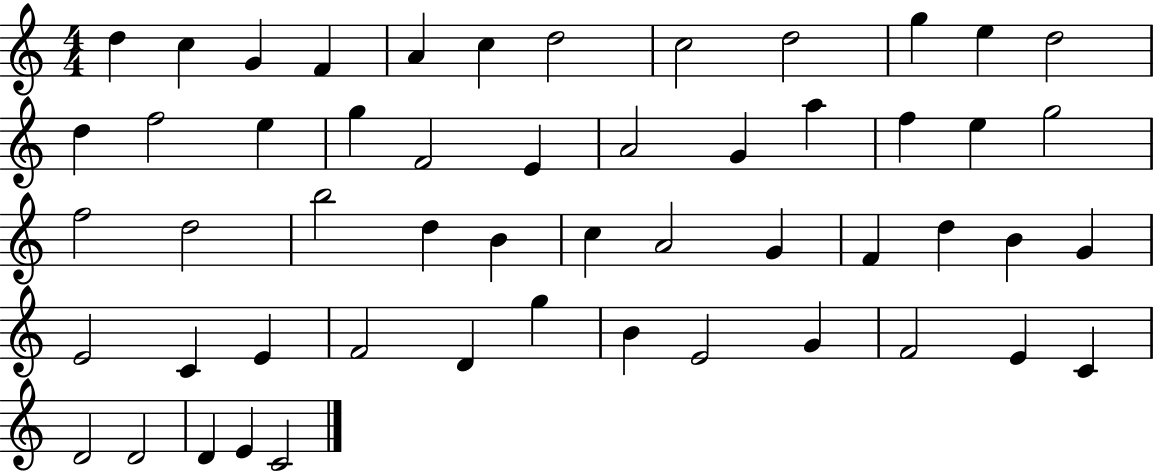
D5/q C5/q G4/q F4/q A4/q C5/q D5/h C5/h D5/h G5/q E5/q D5/h D5/q F5/h E5/q G5/q F4/h E4/q A4/h G4/q A5/q F5/q E5/q G5/h F5/h D5/h B5/h D5/q B4/q C5/q A4/h G4/q F4/q D5/q B4/q G4/q E4/h C4/q E4/q F4/h D4/q G5/q B4/q E4/h G4/q F4/h E4/q C4/q D4/h D4/h D4/q E4/q C4/h